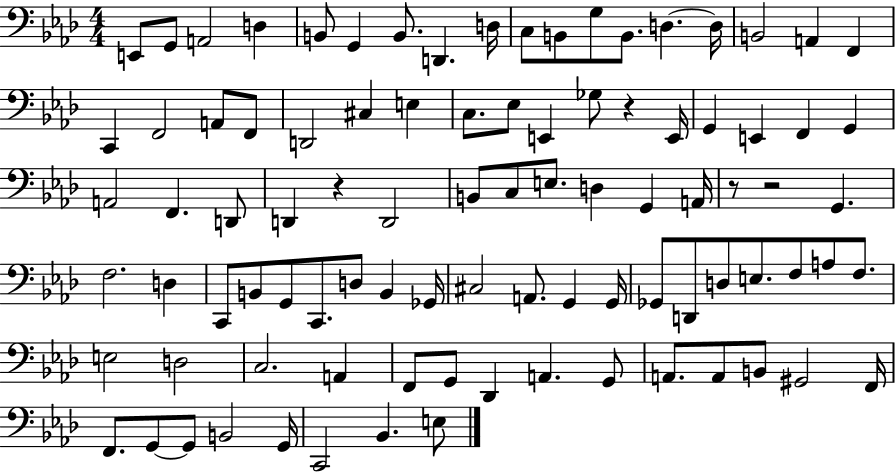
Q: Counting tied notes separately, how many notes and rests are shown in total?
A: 92